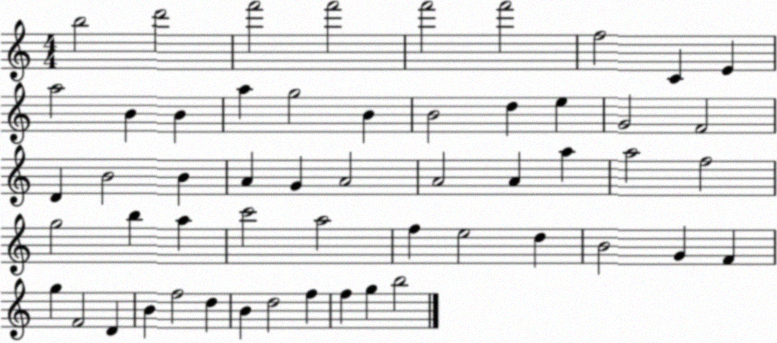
X:1
T:
M:4/4
L:1/8
K:C
b4 d'4 | f'4 f'4 | f'4 f'4 | f4 C2 E2 |
a4 B2 B2 | a2 g4 B2 | B4 d2 e2 | G4 F4 |
D2 B4 B2 | A2 G2 A4 | A4 A2 a2 | a4 f4 |
g4 b2 a2 | c'4 a4 | f2 e4 d2 | B4 G2 F2 |
g2 F4 D2 | B2 f4 d2 | B2 d4 f2 | f2 g2 b4 |]